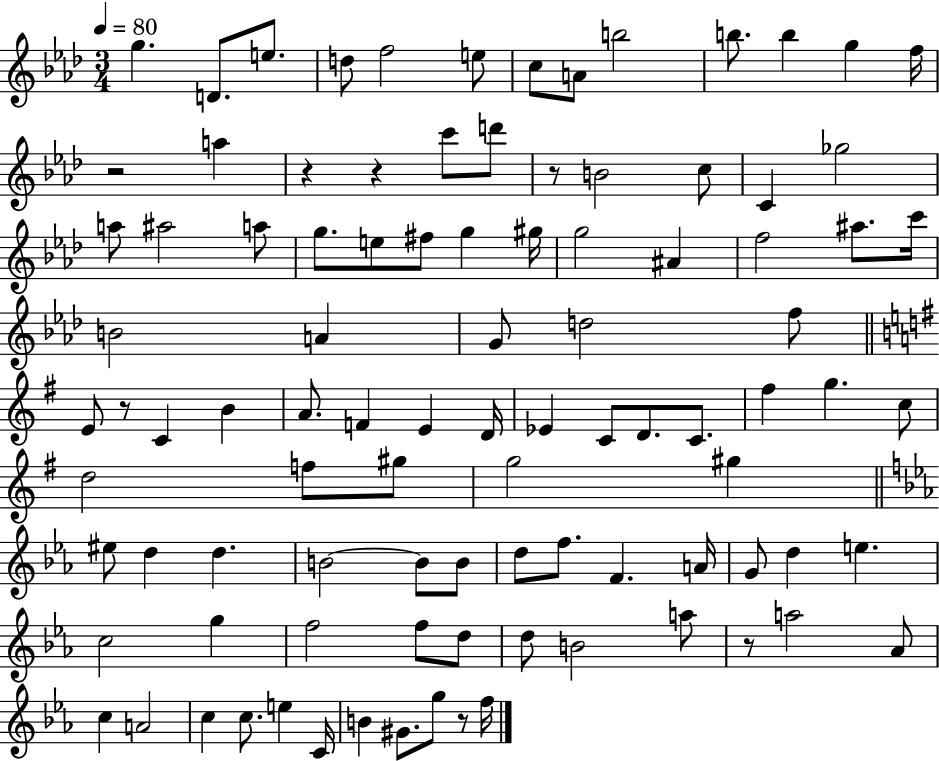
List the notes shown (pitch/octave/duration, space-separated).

G5/q. D4/e. E5/e. D5/e F5/h E5/e C5/e A4/e B5/h B5/e. B5/q G5/q F5/s R/h A5/q R/q R/q C6/e D6/e R/e B4/h C5/e C4/q Gb5/h A5/e A#5/h A5/e G5/e. E5/e F#5/e G5/q G#5/s G5/h A#4/q F5/h A#5/e. C6/s B4/h A4/q G4/e D5/h F5/e E4/e R/e C4/q B4/q A4/e. F4/q E4/q D4/s Eb4/q C4/e D4/e. C4/e. F#5/q G5/q. C5/e D5/h F5/e G#5/e G5/h G#5/q E#5/e D5/q D5/q. B4/h B4/e B4/e D5/e F5/e. F4/q. A4/s G4/e D5/q E5/q. C5/h G5/q F5/h F5/e D5/e D5/e B4/h A5/e R/e A5/h Ab4/e C5/q A4/h C5/q C5/e. E5/q C4/s B4/q G#4/e. G5/e R/e F5/s